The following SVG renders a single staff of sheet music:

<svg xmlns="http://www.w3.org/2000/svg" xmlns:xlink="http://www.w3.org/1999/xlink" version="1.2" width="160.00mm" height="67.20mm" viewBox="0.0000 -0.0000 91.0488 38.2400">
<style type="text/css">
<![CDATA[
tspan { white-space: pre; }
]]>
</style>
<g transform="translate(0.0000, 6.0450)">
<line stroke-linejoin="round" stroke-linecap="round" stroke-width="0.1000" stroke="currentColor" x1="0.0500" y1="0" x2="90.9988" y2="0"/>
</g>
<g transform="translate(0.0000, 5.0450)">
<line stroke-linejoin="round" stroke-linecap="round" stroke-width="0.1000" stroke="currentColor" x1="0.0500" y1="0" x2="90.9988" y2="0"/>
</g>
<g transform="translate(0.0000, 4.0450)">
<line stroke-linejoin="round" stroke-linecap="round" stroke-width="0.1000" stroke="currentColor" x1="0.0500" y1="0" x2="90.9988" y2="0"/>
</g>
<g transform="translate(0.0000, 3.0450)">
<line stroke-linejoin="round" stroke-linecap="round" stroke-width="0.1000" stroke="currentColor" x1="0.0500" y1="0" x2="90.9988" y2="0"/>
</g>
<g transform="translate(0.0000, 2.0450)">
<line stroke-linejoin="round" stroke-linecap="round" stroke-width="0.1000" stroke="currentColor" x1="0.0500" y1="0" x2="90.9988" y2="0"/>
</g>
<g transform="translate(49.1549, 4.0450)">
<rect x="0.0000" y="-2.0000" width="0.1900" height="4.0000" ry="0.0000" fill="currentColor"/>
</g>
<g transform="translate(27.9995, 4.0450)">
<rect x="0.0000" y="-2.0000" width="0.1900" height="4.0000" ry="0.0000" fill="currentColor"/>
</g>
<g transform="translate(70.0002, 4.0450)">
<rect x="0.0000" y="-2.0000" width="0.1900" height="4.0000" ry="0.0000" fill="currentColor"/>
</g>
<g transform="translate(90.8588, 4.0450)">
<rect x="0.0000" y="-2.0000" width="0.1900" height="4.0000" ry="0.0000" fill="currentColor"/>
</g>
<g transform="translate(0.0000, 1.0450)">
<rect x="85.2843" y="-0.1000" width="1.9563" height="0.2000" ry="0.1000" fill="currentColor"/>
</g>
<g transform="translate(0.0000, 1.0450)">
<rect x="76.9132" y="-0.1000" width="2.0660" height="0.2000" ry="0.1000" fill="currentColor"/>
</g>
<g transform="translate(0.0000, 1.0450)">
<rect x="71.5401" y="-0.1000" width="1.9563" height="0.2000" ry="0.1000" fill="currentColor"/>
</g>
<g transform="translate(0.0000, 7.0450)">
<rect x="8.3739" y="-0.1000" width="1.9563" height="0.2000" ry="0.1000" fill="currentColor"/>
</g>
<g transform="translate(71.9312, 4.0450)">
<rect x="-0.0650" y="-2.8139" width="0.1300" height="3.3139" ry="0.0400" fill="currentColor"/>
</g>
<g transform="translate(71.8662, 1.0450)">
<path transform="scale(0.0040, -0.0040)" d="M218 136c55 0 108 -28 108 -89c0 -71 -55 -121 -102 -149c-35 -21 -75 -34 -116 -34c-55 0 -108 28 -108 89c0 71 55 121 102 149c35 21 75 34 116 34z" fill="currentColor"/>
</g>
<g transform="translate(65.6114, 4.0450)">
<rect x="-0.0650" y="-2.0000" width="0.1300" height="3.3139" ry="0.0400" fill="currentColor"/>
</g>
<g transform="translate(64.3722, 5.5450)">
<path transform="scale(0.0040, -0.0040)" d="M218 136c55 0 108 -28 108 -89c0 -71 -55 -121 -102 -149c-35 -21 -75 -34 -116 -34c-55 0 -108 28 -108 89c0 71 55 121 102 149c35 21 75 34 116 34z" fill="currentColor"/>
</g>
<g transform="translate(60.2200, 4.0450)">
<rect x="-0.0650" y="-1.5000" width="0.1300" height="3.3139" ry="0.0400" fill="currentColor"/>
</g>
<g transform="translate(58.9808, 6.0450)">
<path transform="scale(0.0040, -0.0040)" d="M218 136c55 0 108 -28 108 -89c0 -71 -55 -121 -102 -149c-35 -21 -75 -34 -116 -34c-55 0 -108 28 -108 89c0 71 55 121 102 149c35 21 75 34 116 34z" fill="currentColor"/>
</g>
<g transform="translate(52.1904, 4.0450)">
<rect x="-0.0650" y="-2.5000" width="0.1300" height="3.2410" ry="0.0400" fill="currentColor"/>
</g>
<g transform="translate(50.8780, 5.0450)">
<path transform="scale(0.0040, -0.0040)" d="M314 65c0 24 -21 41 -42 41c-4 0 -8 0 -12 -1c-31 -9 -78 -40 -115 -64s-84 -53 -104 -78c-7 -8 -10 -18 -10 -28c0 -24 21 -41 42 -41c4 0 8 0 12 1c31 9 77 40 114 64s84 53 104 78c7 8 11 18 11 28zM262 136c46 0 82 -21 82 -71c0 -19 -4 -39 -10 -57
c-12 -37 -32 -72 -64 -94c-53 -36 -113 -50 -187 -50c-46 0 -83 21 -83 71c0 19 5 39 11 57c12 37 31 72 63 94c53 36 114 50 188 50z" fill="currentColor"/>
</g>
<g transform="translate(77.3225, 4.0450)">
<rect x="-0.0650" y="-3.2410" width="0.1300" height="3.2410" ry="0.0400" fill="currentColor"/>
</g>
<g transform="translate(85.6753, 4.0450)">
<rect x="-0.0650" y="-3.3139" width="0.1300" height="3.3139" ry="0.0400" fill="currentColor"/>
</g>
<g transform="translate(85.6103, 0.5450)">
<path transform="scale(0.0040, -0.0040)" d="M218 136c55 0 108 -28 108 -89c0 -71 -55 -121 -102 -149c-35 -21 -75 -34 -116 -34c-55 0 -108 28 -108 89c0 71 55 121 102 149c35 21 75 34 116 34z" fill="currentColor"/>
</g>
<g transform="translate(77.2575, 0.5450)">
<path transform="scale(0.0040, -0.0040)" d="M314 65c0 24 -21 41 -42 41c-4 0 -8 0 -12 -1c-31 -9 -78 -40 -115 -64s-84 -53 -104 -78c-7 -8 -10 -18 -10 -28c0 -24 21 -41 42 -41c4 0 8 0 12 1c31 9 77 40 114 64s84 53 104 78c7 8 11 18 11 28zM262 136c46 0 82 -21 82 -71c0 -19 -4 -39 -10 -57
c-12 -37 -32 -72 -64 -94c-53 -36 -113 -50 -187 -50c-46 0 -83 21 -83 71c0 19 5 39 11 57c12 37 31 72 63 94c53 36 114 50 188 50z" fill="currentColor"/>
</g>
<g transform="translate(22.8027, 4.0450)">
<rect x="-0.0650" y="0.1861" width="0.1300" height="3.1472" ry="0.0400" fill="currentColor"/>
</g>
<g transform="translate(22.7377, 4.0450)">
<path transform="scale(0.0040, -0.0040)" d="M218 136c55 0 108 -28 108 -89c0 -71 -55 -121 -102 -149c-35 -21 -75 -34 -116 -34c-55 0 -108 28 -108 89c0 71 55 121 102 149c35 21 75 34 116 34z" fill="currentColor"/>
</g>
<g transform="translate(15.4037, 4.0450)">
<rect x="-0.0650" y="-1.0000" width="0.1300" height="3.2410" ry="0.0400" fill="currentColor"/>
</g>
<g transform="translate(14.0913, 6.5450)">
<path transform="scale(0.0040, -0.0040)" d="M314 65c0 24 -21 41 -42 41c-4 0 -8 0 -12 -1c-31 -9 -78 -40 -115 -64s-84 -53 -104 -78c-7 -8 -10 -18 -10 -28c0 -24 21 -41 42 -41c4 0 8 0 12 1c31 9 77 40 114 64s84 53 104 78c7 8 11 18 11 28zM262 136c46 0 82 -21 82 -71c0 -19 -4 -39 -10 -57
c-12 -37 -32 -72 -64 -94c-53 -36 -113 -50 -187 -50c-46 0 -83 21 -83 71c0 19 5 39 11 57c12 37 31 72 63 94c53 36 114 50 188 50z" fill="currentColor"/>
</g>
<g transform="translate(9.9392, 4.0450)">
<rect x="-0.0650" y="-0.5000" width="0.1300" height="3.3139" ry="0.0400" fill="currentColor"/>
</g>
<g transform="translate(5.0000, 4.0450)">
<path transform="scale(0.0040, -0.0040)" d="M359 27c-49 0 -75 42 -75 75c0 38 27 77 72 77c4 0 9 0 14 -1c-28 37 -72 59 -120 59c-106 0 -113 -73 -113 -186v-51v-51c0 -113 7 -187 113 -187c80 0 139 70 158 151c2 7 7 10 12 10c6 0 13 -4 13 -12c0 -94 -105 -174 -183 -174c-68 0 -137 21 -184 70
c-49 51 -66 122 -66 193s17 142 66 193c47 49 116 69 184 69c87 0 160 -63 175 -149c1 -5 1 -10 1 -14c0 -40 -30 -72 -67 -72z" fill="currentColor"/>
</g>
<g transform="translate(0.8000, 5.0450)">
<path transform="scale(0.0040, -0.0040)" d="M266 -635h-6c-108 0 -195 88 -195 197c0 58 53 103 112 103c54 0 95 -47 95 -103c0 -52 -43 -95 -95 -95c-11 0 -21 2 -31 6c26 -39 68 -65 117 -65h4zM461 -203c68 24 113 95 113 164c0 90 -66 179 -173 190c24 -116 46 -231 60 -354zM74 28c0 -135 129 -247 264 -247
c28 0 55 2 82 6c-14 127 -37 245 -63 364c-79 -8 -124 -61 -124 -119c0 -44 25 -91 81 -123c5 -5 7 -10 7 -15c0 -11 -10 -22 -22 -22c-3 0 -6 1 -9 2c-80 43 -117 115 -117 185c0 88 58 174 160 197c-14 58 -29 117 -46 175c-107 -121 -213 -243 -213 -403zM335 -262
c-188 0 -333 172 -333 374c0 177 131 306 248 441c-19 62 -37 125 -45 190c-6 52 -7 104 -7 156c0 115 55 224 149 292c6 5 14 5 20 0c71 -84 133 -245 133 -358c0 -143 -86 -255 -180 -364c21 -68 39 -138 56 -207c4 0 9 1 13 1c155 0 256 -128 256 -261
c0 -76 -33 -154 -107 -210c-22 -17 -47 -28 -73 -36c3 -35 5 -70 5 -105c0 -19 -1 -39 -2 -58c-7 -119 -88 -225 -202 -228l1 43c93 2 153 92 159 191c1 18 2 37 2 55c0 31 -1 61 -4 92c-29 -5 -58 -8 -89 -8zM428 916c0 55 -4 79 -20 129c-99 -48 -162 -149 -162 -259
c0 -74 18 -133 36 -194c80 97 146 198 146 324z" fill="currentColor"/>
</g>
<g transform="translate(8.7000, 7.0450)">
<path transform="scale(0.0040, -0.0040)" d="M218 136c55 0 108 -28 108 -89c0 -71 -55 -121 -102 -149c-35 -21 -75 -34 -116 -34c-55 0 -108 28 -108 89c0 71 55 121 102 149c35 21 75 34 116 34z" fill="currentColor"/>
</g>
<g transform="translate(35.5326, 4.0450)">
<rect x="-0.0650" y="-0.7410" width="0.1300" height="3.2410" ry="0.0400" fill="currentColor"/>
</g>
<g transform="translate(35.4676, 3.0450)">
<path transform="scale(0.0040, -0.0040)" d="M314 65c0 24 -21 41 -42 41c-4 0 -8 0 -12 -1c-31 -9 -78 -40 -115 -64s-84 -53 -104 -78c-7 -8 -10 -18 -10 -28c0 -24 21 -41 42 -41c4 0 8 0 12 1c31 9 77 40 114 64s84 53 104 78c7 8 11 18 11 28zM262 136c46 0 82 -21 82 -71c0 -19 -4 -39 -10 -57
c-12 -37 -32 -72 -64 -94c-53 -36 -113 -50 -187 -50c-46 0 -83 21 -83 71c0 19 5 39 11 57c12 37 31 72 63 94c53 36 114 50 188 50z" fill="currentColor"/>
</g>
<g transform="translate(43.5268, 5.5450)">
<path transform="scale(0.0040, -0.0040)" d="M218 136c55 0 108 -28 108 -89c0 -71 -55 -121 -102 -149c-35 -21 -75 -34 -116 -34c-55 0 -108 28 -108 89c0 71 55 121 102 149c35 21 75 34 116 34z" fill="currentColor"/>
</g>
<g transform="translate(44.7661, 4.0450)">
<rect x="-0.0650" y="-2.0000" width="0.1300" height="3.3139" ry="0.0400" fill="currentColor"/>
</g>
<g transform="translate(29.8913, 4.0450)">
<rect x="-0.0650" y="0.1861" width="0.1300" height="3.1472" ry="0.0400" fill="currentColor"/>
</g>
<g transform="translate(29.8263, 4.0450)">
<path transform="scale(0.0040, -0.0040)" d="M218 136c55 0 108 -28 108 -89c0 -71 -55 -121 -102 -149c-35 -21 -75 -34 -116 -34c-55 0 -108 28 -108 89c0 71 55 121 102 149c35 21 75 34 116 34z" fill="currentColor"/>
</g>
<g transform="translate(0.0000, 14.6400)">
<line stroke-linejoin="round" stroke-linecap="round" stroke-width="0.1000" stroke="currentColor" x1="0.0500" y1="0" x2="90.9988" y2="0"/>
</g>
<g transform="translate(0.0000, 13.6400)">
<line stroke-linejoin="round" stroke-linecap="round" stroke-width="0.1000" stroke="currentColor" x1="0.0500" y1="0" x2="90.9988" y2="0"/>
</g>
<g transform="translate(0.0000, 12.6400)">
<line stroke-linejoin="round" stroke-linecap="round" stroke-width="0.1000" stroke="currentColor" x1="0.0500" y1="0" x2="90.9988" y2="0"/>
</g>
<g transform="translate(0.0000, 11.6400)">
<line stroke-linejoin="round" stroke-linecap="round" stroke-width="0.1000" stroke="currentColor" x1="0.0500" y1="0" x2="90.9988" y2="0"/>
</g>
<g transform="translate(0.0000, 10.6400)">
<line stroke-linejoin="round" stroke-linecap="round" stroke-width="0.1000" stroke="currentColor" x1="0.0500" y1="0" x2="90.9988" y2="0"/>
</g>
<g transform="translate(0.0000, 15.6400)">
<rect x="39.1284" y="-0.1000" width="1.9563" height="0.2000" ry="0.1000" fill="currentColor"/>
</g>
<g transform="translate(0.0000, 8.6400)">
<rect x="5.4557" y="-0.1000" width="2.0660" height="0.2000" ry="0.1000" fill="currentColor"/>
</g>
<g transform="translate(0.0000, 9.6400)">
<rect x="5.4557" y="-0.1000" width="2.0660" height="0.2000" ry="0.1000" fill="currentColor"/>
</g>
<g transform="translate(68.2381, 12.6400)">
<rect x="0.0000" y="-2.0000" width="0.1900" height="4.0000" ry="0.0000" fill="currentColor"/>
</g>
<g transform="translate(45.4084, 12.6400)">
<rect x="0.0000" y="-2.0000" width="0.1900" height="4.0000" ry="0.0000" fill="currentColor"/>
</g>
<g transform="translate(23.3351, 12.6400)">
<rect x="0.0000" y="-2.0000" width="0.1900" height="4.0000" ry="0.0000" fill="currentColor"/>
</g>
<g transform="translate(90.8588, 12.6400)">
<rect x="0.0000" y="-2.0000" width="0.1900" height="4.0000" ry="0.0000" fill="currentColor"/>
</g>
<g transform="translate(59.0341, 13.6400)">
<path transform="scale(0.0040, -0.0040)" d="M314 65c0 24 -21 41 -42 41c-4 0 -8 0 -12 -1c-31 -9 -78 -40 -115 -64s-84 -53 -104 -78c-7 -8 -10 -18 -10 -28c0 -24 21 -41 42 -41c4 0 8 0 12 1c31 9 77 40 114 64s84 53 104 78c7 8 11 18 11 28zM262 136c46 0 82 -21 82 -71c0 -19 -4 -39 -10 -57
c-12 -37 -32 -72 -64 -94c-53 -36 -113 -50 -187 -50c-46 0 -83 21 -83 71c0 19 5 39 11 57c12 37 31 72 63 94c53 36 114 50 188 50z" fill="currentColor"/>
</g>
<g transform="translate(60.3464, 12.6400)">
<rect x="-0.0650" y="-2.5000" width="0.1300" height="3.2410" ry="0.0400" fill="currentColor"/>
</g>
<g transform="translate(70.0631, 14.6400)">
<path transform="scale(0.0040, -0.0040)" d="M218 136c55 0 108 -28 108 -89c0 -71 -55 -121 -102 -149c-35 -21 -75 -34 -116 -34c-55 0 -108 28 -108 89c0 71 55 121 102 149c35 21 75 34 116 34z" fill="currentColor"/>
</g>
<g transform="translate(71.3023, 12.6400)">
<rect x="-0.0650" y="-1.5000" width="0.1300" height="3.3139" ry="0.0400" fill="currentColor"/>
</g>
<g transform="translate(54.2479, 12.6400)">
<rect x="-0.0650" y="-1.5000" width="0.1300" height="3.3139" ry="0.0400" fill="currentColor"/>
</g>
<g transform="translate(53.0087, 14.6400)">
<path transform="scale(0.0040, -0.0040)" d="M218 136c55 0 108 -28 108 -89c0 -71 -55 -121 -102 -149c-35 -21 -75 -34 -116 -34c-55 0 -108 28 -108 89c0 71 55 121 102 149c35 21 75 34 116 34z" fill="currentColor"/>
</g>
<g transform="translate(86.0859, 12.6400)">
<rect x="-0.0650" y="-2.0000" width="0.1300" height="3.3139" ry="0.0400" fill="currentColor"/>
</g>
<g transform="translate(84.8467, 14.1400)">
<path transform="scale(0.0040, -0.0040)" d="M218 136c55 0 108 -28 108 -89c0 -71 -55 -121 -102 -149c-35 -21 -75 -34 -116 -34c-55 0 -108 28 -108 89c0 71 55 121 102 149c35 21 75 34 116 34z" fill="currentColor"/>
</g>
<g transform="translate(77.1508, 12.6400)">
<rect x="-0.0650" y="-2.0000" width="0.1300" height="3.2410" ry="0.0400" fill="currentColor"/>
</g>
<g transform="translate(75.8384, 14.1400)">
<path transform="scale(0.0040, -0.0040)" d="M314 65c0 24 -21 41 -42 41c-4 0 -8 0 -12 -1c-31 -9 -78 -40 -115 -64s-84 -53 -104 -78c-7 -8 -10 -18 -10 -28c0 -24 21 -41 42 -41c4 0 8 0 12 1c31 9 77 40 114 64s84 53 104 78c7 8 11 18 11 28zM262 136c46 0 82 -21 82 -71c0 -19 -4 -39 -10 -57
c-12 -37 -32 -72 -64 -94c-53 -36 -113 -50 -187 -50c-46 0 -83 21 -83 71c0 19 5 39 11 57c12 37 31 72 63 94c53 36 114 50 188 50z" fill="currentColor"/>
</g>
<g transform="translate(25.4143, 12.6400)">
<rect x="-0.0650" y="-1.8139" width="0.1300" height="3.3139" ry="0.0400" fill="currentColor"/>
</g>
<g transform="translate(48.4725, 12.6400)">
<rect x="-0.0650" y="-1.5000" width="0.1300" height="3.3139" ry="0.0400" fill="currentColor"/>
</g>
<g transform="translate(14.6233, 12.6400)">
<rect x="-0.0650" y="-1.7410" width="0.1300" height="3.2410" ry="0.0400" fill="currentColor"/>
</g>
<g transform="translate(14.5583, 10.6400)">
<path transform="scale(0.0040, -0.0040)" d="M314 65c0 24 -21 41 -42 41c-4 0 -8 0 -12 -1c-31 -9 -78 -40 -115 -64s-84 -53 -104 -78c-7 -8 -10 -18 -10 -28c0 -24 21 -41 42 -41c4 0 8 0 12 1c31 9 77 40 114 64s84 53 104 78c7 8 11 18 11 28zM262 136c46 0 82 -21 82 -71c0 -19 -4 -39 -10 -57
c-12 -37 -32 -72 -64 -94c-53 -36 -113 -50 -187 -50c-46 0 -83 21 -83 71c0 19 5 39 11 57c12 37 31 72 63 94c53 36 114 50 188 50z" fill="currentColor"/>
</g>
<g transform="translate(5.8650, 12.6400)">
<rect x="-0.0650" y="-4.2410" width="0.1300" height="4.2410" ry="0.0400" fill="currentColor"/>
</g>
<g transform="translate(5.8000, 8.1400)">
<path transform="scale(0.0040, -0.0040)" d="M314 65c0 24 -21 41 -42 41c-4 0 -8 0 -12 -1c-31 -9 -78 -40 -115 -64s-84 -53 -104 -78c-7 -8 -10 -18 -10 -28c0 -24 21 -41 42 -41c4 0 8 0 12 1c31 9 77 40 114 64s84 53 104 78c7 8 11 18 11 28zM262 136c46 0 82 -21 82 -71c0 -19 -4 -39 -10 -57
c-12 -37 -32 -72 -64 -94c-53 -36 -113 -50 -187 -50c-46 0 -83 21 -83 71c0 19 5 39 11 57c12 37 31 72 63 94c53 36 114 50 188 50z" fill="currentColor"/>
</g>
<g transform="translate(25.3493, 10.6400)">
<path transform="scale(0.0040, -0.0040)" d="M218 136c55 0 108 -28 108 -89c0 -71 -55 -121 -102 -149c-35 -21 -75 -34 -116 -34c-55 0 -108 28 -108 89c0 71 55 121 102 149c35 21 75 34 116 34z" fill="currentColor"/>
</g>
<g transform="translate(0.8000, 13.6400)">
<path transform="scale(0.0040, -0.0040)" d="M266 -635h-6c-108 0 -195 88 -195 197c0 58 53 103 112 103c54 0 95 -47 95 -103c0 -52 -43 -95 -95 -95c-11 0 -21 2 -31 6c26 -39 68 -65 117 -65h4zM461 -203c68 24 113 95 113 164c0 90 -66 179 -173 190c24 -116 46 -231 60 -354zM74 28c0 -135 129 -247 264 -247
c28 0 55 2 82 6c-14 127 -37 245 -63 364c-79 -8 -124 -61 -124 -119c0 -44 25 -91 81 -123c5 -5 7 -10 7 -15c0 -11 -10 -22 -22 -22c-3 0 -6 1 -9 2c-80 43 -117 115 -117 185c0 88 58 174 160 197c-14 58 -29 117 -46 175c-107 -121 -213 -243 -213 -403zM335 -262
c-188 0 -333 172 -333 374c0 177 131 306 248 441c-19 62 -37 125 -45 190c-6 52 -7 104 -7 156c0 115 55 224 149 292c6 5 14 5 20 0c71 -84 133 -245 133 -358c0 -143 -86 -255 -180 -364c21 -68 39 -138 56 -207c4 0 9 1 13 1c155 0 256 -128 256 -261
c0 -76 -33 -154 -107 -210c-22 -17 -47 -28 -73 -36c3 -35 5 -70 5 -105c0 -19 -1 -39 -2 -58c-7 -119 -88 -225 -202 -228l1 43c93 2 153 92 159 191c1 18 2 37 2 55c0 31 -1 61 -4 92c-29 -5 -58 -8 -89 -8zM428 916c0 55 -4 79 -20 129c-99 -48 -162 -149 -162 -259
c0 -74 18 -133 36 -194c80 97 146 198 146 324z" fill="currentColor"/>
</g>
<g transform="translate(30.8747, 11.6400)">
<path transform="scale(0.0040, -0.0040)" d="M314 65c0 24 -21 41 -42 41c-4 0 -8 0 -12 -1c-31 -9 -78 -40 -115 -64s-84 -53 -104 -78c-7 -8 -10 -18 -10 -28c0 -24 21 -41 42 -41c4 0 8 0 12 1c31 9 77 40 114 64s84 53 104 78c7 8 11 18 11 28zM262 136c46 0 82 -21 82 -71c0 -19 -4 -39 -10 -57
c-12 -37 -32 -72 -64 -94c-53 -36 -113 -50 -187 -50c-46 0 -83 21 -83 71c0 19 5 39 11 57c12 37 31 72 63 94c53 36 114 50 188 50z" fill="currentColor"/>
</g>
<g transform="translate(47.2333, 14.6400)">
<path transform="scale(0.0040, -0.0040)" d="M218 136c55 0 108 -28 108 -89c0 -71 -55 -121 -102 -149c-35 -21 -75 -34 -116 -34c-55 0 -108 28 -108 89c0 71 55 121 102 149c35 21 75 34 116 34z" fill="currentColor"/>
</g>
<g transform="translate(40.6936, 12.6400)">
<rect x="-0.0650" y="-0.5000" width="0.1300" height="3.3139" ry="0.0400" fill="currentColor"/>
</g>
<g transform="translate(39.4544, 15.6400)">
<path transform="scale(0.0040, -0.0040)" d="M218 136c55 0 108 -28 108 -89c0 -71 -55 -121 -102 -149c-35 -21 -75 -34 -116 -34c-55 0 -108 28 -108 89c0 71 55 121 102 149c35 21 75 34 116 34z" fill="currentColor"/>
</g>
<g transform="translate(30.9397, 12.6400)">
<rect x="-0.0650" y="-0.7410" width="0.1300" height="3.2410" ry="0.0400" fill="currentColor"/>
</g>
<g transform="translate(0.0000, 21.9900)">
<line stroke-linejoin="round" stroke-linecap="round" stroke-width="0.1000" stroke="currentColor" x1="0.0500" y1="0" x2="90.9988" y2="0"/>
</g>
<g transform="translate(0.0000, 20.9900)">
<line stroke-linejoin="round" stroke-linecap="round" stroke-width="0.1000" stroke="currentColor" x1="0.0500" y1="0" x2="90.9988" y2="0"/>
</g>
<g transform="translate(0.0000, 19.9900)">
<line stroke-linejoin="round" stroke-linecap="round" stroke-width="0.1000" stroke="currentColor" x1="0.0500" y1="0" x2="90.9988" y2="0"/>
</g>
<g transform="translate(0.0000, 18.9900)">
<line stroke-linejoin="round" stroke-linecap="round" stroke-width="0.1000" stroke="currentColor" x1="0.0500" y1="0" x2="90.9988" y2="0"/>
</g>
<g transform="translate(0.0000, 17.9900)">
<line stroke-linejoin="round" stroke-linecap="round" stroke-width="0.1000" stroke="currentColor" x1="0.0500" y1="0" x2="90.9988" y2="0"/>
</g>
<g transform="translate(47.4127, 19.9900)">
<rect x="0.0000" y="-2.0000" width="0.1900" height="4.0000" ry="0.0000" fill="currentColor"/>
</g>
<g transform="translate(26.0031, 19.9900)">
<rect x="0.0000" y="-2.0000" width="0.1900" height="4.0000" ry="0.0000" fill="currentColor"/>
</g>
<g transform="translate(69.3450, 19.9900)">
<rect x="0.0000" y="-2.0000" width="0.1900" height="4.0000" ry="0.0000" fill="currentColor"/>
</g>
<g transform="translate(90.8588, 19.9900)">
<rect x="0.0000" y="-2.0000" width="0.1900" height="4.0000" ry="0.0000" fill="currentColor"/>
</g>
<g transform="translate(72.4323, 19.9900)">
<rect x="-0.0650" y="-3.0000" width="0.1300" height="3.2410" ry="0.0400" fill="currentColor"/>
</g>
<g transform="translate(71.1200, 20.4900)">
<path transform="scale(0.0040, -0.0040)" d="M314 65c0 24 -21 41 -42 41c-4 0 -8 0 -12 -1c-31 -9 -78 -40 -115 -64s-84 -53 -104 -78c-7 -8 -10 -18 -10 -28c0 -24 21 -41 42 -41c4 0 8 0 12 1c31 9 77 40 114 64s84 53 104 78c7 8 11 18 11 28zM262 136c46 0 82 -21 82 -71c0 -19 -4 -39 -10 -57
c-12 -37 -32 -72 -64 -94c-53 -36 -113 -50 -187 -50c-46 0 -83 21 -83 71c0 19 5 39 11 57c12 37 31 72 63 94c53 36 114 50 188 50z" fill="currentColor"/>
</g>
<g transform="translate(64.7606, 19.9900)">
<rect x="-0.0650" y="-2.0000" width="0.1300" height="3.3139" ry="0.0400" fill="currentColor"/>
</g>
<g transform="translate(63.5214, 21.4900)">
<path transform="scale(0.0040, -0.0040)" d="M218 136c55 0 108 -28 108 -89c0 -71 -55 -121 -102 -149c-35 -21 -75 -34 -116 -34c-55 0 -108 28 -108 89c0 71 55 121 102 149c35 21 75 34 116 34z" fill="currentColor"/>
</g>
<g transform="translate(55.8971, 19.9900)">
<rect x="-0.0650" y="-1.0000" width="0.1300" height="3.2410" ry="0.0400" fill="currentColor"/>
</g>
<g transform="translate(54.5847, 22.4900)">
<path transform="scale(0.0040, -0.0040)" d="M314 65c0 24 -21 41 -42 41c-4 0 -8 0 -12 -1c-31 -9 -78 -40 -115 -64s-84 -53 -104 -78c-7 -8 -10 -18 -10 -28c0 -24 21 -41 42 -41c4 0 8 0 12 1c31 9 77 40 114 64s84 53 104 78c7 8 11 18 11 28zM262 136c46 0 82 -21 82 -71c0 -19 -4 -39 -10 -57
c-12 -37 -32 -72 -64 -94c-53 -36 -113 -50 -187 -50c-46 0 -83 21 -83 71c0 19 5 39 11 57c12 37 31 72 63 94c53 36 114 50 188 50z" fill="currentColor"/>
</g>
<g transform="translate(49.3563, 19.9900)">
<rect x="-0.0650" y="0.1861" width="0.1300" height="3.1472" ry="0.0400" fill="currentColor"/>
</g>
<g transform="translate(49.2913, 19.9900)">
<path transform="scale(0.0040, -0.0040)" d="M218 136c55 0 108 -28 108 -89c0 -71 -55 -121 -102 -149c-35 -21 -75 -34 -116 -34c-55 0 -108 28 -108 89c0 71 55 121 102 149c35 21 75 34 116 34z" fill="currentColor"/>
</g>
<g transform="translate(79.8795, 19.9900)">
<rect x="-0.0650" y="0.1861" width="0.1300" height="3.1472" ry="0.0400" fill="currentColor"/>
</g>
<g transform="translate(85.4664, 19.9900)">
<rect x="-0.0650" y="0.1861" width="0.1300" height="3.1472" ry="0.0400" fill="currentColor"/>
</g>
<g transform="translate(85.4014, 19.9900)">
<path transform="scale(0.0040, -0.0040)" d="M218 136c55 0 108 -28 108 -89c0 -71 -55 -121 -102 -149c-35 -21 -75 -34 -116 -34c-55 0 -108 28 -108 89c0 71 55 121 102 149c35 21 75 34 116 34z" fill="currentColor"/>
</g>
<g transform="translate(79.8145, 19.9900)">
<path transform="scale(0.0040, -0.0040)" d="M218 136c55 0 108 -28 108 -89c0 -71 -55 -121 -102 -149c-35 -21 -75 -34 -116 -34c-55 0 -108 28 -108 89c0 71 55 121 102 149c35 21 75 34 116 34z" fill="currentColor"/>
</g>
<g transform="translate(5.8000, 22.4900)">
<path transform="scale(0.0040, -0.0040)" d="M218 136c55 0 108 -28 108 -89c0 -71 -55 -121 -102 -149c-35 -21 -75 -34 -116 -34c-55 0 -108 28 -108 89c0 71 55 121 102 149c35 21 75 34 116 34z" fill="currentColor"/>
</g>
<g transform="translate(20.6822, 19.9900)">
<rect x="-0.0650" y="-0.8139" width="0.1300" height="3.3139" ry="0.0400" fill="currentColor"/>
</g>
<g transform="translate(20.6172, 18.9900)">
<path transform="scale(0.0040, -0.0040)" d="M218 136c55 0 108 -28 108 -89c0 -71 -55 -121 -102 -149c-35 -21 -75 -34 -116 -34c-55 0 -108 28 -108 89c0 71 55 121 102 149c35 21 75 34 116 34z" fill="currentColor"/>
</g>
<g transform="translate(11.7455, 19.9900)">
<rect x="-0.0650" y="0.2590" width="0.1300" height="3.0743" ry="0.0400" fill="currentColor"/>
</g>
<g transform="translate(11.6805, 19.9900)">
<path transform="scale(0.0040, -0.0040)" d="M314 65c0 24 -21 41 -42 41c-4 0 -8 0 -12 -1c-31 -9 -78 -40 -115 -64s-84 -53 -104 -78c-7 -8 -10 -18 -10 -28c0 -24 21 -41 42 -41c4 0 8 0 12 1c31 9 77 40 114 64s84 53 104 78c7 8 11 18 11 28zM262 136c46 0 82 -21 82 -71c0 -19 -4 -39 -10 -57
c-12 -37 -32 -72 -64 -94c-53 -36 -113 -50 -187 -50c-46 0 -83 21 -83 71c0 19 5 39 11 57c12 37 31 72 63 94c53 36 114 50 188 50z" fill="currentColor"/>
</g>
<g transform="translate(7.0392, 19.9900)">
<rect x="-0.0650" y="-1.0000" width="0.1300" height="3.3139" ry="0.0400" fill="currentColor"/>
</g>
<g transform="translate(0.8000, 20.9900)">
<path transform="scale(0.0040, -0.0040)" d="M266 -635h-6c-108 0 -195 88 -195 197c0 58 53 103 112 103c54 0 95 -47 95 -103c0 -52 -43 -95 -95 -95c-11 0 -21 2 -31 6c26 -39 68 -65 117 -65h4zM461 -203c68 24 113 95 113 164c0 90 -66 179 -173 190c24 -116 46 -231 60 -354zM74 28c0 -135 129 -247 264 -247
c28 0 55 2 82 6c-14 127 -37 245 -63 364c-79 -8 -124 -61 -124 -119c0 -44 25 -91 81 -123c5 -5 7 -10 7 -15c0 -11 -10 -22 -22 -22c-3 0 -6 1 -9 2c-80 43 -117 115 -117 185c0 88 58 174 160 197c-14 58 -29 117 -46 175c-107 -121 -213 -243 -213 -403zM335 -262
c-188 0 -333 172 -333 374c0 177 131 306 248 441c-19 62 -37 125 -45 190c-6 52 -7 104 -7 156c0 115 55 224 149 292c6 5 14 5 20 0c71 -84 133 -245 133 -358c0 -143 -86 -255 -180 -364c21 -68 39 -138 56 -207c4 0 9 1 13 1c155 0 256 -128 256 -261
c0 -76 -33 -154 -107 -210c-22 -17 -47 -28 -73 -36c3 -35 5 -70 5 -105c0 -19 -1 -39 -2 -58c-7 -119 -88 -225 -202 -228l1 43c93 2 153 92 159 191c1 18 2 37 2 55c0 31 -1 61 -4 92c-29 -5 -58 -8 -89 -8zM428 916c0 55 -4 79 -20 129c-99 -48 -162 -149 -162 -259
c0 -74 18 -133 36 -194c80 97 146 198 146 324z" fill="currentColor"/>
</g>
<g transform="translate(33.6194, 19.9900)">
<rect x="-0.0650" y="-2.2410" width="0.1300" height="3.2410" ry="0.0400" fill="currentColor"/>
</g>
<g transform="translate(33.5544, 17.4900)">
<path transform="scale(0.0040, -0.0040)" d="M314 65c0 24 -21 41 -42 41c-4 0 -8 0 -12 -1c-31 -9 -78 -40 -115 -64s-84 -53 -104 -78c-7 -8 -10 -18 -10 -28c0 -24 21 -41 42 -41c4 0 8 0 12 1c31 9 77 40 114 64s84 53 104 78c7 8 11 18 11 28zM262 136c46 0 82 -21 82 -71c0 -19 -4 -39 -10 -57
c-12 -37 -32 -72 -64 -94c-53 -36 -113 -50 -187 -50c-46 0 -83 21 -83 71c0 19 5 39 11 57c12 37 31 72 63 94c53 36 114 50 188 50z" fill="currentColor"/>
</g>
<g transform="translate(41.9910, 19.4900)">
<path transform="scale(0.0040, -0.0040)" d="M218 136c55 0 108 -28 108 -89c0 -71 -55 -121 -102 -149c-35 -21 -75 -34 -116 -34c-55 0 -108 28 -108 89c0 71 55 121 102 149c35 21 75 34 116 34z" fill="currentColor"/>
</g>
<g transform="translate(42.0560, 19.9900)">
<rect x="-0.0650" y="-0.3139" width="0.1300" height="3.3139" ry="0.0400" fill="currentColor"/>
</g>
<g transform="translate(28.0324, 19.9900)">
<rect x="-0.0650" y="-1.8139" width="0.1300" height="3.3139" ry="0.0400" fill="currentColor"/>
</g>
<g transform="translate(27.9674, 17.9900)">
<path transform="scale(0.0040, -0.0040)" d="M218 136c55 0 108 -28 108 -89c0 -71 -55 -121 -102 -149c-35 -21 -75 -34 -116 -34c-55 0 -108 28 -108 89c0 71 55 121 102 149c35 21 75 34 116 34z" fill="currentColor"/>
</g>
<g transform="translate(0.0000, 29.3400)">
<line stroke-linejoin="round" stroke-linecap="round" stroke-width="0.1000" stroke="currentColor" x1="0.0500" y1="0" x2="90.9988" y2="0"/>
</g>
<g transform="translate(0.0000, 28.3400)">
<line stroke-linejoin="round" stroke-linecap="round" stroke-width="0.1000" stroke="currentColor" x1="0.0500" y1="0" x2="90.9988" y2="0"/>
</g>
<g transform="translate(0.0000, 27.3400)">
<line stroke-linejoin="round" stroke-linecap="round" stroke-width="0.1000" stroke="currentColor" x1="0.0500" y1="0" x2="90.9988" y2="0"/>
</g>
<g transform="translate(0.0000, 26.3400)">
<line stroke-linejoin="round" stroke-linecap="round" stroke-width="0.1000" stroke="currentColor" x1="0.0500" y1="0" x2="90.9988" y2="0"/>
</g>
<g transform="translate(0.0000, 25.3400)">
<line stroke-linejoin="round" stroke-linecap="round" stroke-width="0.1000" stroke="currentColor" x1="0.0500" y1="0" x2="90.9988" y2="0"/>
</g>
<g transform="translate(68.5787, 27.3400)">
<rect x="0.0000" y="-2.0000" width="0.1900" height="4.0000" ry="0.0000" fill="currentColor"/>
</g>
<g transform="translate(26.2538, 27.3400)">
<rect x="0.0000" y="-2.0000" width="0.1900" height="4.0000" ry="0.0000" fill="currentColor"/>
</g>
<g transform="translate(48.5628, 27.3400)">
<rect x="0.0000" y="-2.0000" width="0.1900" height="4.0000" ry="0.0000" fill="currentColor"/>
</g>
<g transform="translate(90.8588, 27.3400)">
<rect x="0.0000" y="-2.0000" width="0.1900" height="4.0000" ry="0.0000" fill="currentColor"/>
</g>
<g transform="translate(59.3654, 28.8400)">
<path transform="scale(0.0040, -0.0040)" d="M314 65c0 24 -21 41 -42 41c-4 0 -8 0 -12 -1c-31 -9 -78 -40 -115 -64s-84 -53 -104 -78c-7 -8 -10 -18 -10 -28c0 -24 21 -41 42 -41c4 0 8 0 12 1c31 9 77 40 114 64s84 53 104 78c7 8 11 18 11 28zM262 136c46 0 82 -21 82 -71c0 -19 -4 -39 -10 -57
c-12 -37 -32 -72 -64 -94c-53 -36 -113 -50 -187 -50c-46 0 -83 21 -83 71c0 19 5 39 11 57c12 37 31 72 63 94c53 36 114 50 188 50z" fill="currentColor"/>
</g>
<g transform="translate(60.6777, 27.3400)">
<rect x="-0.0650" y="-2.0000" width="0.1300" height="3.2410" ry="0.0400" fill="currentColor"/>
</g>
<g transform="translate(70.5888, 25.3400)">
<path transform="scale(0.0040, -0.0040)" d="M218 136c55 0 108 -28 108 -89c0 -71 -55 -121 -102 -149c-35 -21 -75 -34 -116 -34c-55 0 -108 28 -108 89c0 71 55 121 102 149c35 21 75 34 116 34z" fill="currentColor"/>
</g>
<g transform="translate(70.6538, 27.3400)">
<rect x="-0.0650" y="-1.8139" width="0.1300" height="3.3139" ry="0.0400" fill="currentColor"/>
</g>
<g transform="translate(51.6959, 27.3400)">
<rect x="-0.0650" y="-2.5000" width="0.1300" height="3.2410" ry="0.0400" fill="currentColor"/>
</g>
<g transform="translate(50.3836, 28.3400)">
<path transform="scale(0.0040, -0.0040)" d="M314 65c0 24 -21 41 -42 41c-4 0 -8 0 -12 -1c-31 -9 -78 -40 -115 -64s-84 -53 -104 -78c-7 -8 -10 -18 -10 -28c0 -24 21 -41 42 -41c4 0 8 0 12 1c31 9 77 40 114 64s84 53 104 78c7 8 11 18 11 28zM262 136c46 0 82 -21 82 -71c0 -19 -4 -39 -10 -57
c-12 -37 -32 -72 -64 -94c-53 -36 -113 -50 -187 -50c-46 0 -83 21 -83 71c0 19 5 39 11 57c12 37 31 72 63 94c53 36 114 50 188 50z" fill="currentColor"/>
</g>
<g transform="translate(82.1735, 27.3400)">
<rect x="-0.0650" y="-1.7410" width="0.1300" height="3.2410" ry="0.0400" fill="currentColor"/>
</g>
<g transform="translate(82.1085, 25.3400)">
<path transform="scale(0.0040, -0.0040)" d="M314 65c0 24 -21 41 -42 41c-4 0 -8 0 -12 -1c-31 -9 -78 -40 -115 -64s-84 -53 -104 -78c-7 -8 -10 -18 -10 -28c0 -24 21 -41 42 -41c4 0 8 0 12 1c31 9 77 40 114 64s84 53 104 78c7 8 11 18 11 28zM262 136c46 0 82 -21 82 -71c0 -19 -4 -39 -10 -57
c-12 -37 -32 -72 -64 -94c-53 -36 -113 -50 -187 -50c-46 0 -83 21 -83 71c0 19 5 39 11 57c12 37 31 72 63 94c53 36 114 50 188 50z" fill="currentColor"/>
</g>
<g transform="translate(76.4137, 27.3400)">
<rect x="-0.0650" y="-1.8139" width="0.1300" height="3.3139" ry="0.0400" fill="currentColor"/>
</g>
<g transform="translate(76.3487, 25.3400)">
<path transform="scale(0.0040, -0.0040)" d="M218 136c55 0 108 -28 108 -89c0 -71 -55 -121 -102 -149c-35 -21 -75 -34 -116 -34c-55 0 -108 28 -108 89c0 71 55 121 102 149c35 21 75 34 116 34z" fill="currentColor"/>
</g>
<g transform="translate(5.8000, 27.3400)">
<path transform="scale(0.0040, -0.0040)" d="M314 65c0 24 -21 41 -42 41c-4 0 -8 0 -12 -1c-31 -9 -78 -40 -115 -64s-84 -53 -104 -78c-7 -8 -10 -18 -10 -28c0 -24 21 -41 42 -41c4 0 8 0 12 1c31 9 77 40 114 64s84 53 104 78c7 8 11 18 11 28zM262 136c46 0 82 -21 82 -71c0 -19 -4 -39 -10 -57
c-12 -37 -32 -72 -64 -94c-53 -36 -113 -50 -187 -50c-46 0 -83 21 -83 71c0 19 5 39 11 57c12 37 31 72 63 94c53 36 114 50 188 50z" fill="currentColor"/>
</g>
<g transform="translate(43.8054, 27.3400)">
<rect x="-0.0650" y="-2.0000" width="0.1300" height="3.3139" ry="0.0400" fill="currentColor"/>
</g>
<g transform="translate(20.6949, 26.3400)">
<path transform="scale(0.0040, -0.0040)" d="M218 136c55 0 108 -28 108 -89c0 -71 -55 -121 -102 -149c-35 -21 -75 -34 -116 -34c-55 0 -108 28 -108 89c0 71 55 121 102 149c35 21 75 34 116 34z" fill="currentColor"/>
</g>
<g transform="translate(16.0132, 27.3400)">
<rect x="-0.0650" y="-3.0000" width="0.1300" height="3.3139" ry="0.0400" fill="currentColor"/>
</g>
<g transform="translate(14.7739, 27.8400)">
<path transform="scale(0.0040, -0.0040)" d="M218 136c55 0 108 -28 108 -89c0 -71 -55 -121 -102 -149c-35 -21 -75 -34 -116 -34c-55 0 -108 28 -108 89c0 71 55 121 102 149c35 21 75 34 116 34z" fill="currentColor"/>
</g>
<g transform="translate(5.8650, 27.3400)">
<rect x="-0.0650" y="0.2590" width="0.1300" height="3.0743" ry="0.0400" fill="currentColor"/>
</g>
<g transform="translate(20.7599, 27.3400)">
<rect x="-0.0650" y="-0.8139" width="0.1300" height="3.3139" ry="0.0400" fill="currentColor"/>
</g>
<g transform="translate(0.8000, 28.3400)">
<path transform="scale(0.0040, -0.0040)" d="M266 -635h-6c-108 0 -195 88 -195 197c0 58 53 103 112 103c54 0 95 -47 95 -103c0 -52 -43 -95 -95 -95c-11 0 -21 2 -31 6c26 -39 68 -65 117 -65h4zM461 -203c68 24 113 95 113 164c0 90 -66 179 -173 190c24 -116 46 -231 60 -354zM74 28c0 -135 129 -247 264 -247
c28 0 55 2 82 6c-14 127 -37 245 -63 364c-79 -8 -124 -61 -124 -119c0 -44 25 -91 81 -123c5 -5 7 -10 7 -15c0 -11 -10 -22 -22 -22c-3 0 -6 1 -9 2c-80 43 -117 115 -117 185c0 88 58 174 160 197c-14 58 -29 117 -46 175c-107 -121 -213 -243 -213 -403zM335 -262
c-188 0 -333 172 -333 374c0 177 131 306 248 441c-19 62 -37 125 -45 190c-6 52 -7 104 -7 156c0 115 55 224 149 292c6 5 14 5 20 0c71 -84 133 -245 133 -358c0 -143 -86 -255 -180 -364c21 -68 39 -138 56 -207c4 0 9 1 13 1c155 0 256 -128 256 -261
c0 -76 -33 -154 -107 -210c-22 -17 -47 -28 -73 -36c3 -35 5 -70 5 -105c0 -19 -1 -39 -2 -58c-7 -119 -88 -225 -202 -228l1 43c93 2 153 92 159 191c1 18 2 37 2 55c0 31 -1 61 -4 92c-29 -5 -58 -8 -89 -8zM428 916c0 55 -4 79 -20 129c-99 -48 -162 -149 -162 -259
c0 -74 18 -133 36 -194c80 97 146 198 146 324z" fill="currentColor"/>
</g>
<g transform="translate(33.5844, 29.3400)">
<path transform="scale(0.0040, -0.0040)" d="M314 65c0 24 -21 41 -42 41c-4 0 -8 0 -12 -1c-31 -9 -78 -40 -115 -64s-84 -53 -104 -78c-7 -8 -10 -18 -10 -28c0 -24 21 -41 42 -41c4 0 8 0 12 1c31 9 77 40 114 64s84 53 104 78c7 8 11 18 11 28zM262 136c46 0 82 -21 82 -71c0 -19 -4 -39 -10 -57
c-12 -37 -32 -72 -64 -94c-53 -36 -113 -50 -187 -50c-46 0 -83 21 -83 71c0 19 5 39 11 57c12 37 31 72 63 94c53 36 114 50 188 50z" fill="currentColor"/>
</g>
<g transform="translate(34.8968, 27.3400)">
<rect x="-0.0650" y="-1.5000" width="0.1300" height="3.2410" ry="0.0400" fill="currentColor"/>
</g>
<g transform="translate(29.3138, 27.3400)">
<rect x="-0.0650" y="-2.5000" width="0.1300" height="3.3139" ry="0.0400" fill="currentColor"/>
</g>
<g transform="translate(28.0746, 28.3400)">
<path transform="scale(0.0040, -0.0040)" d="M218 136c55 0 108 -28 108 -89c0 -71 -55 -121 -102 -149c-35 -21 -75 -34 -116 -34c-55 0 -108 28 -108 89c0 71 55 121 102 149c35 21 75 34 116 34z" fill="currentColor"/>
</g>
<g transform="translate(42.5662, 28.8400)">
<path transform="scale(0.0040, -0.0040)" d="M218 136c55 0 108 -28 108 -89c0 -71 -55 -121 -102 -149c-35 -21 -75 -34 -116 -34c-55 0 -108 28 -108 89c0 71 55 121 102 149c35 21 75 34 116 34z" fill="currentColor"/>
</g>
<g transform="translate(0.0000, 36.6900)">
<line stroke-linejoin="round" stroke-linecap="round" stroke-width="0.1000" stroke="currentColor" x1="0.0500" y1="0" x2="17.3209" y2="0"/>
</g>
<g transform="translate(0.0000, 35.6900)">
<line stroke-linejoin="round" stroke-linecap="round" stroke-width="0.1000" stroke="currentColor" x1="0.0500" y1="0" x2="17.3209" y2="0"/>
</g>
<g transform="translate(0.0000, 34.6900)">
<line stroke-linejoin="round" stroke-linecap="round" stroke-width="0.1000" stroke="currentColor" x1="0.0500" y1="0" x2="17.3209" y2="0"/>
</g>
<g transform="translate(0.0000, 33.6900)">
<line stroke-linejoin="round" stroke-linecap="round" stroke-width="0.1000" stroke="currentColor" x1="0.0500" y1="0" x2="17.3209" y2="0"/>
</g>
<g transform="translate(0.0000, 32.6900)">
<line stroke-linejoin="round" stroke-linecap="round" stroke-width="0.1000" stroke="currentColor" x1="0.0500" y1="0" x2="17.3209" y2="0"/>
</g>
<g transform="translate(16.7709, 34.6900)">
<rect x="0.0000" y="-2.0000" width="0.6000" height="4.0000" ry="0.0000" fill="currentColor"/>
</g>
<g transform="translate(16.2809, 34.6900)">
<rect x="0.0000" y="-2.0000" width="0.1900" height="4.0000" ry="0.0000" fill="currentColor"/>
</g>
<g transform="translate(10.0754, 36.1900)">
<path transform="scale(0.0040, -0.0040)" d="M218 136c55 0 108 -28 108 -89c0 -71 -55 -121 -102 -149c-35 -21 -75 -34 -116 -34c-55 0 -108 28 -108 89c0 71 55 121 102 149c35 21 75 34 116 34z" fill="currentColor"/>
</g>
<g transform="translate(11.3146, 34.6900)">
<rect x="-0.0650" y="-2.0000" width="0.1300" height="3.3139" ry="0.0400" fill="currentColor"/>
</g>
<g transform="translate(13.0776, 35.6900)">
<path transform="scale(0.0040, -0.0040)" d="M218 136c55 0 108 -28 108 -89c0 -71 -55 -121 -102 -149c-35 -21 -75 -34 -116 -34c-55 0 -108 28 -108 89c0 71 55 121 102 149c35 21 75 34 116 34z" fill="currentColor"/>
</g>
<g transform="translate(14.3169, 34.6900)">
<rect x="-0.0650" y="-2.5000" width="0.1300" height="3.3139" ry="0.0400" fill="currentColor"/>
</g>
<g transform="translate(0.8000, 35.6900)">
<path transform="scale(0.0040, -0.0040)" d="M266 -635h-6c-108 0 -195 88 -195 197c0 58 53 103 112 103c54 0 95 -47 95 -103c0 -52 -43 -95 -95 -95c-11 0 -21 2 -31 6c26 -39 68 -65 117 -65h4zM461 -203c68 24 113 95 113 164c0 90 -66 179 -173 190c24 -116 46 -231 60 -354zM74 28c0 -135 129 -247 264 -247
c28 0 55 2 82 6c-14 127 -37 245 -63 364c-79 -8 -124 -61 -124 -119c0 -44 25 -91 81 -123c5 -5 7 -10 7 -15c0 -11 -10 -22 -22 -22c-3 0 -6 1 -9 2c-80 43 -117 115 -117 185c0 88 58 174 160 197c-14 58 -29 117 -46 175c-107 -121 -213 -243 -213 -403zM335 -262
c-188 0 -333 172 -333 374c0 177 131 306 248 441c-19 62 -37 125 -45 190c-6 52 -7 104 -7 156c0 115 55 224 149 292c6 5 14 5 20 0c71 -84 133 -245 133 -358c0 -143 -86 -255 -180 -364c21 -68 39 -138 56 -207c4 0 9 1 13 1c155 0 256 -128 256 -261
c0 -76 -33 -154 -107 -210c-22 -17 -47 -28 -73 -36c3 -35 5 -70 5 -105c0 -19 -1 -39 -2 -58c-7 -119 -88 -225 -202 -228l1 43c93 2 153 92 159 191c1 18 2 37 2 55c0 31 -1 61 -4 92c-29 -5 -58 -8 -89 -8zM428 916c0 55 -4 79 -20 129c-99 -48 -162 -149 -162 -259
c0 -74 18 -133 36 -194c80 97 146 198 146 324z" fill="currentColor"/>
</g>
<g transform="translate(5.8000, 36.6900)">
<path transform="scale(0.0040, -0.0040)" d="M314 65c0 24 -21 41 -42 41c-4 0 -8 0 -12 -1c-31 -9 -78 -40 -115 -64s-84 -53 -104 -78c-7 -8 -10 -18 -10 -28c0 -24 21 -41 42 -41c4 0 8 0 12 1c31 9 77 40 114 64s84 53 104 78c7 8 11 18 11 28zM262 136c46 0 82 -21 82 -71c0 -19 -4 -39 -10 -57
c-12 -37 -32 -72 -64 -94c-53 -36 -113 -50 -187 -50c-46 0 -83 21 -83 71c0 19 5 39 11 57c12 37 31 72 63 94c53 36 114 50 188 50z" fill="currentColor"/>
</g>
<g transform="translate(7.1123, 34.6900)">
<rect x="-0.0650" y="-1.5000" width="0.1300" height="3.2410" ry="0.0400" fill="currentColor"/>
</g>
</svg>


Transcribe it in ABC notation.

X:1
T:
M:C
L:1/8
K:C
C2 D4 B2 | B2 d4 F2 | G4 E2 F2 | a2 b4 b2 |
d'4 f4 | f2 d4 C2 | E2 E2 G4 | E2 F4 F2 |
D2 B4 d2 | f2 g4 c2 | B2 D4 F2 | A4 B2 B2 |
B4 A2 d2 | G2 E4 F2 | G4 F4 | f2 f2 f4 |
E4 F2 G2 |]